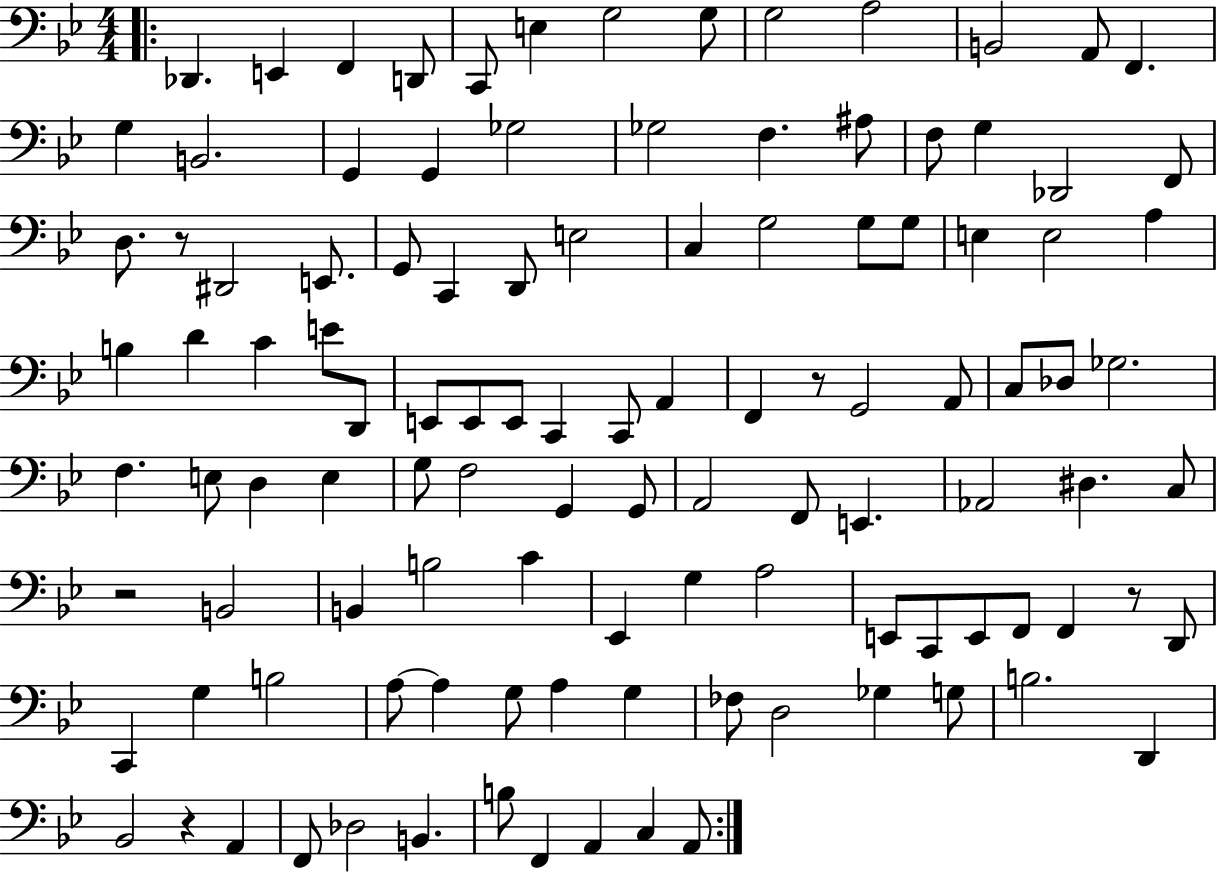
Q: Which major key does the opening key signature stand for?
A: Bb major